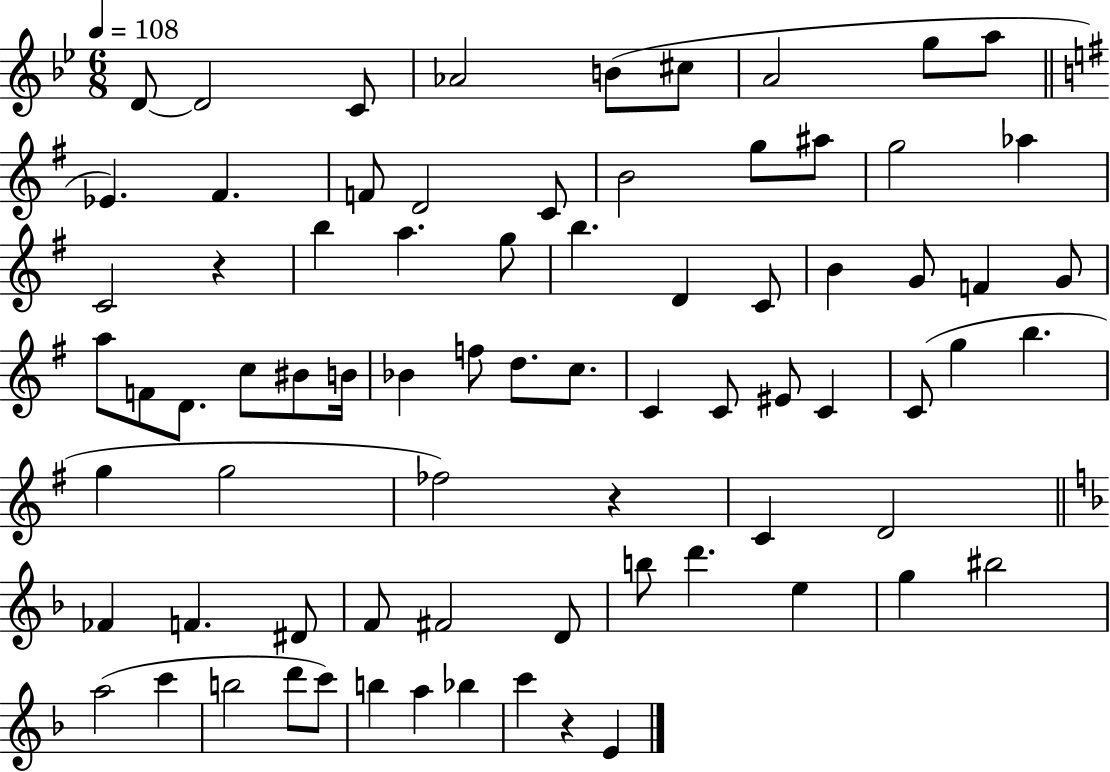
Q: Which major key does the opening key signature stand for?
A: Bb major